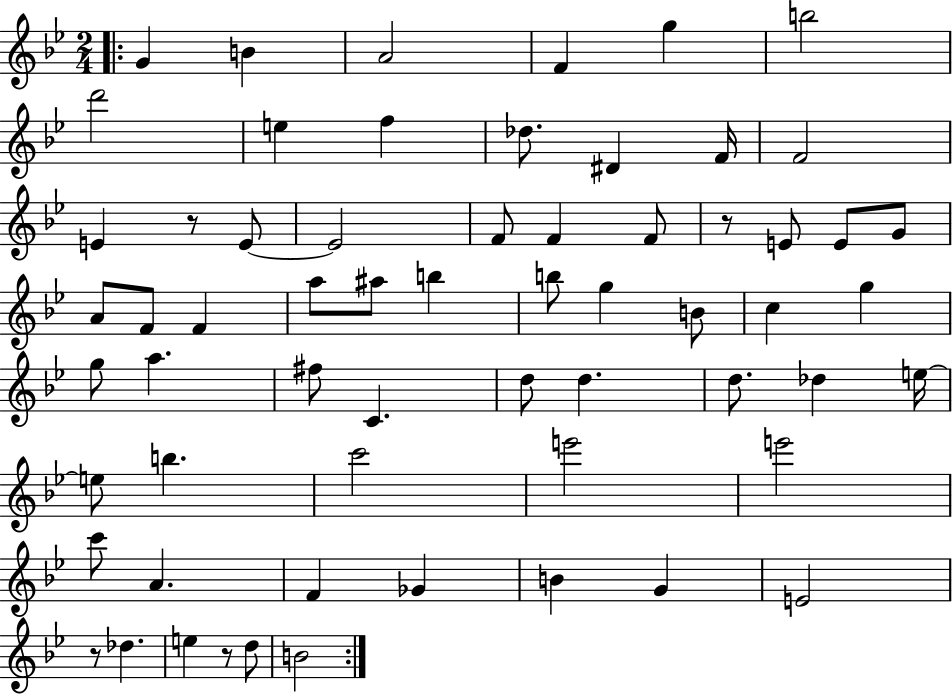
{
  \clef treble
  \numericTimeSignature
  \time 2/4
  \key bes \major
  \repeat volta 2 { \bar ".|:" g'4 b'4 | a'2 | f'4 g''4 | b''2 | \break d'''2 | e''4 f''4 | des''8. dis'4 f'16 | f'2 | \break e'4 r8 e'8~ | e'2 | f'8 f'4 f'8 | r8 e'8 e'8 g'8 | \break a'8 f'8 f'4 | a''8 ais''8 b''4 | b''8 g''4 b'8 | c''4 g''4 | \break g''8 a''4. | fis''8 c'4. | d''8 d''4. | d''8. des''4 e''16~ | \break e''8 b''4. | c'''2 | e'''2 | e'''2 | \break c'''8 a'4. | f'4 ges'4 | b'4 g'4 | e'2 | \break r8 des''4. | e''4 r8 d''8 | b'2 | }
}